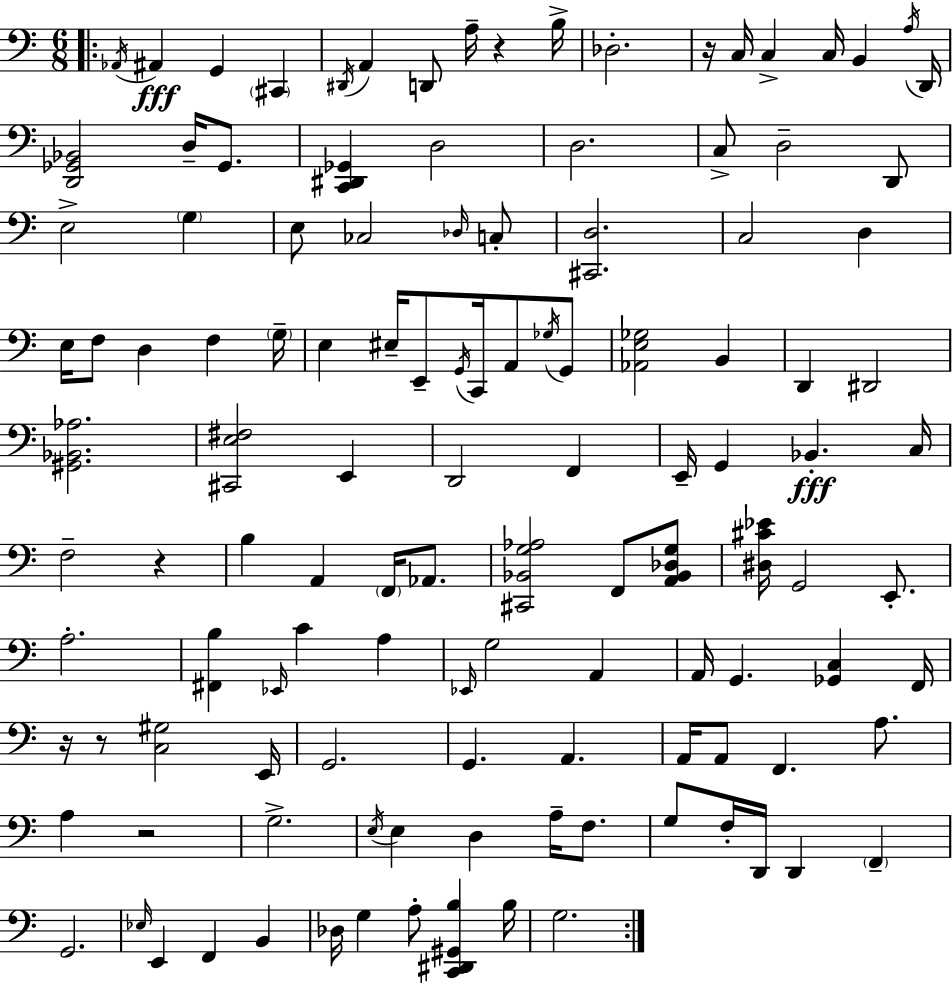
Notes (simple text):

{Ab2/s} A#2/q G2/q C#2/q {D#2/s} A2/q D2/e A3/s R/q B3/s Db3/h. R/s C3/s C3/q C3/s B2/q {A3/s} D2/s [D2,Gb2,Bb2]/h D3/s Gb2/e. [C2,D#2,Gb2]/q D3/h D3/h. C3/e D3/h D2/e E3/h G3/q E3/e Cb3/h {Db3/s} C3/e [C#2,D3]/h. C3/h D3/q E3/s F3/e D3/q F3/q G3/s E3/q E#3/s E2/e {G2/s} C2/s A2/e {Gb3/s} G2/e [Ab2,E3,Gb3]/h B2/q D2/q D#2/h [G#2,Bb2,Ab3]/h. [C#2,E3,F#3]/h E2/q D2/h F2/q E2/s G2/q Bb2/q. C3/s F3/h R/q B3/q A2/q F2/s Ab2/e. [C#2,Bb2,G3,Ab3]/h F2/e [A2,Bb2,Db3,G3]/e [D#3,C#4,Eb4]/s G2/h E2/e. A3/h. [F#2,B3]/q {Eb2/s} C4/q A3/q {Eb2/s} G3/h A2/q A2/s G2/q. [Gb2,C3]/q F2/s R/s R/e [C3,G#3]/h E2/s G2/h. G2/q. A2/q. A2/s A2/e F2/q. A3/e. A3/q R/h G3/h. {E3/s} E3/q D3/q A3/s F3/e. G3/e F3/s D2/s D2/q F2/q G2/h. {Eb3/s} E2/q F2/q B2/q Db3/s G3/q A3/e [C2,D#2,G#2,B3]/q B3/s G3/h.